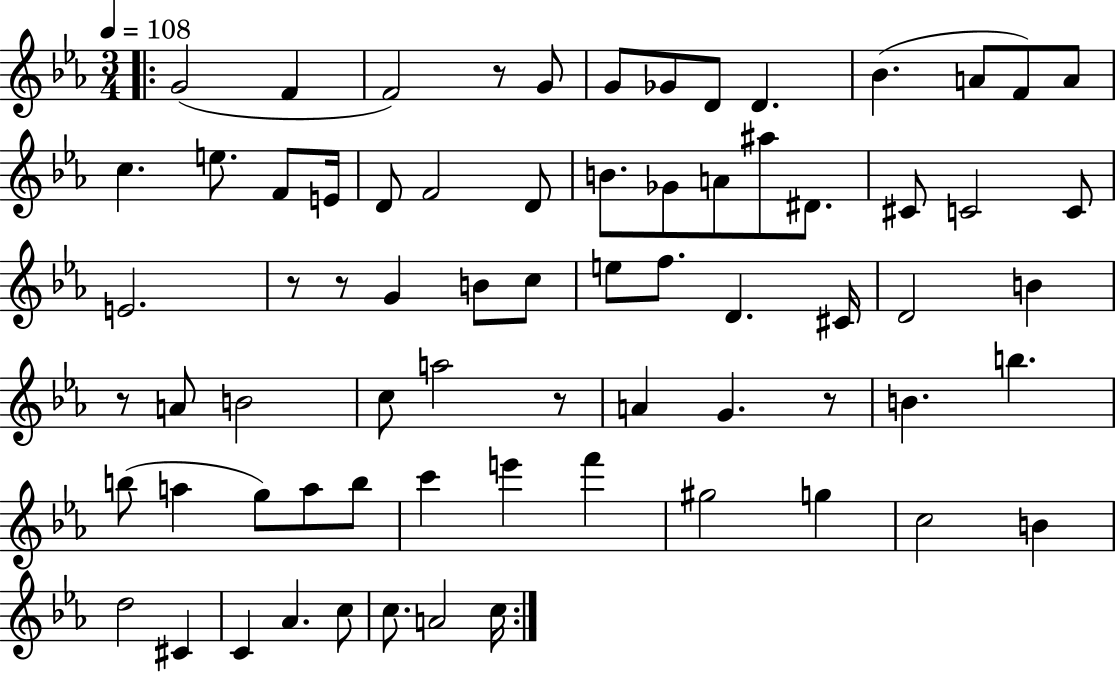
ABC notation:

X:1
T:
M:3/4
L:1/8
Q:1/4=108
K:Eb
|: (G4 F2 | F4) z G | G _G D D3 | (B3 =A F) =A |
c3 =e3/2 F =E/2 | D F4 D | =B3/2 _G =A ^a ^D3/2 | ^C =C4 =C |
=E6 | z z G2 =B c | =e f3/2 D3 ^C/2 | D4 =B2 |
z =A =B4 | c =a4 z | =A2 G3 z | =B3 =b3 |
(=b =a2 g) =a =b | c'2 =e'2 f'2 | ^g4 =g2 | c4 =B2 |
d4 ^C2 | C2 A3 c | c3/2 =A4 c/2 :|